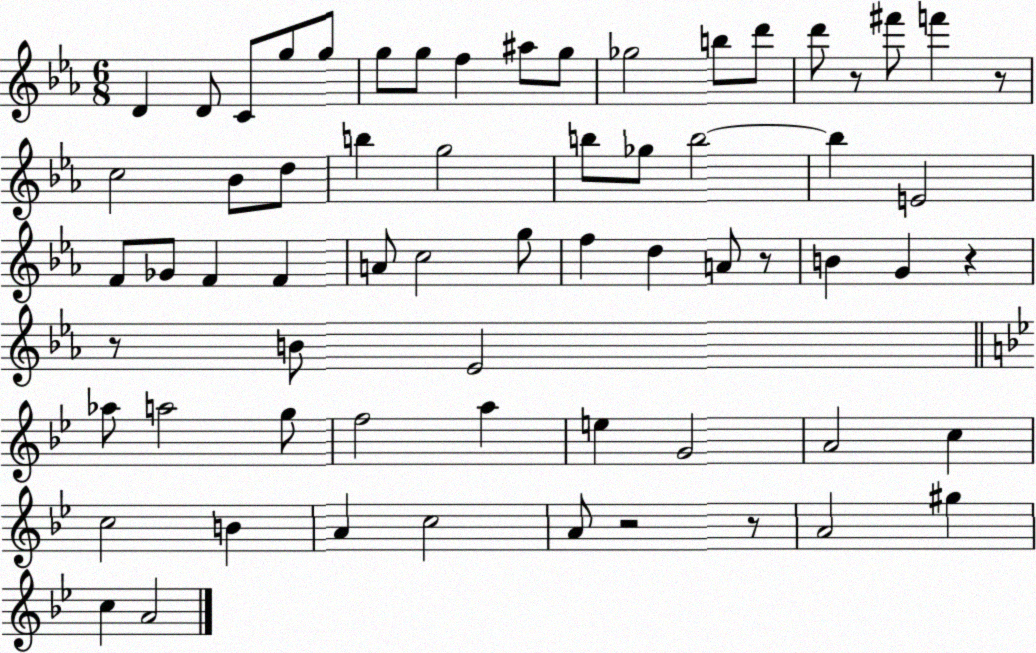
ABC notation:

X:1
T:
M:6/8
L:1/8
K:Eb
D2 D C g g | g g f2 ^a g | _g4 =b d' | d' z ^f' =f'2 z |
c4 B d | =b2 g4 | =b _g =b4- | =b2 =E4 |
F _G F2 F2 | =A c4 g | f2 d2 =A z | =B2 G2 z2 |
z =B E4 ||
K:Bb
_a =a4 g | f4 a2 | =e2 G4 | A4 c2 |
c4 =B2 | A2 c4 | A z4 z | A4 ^g2 |
c2 A4 |]